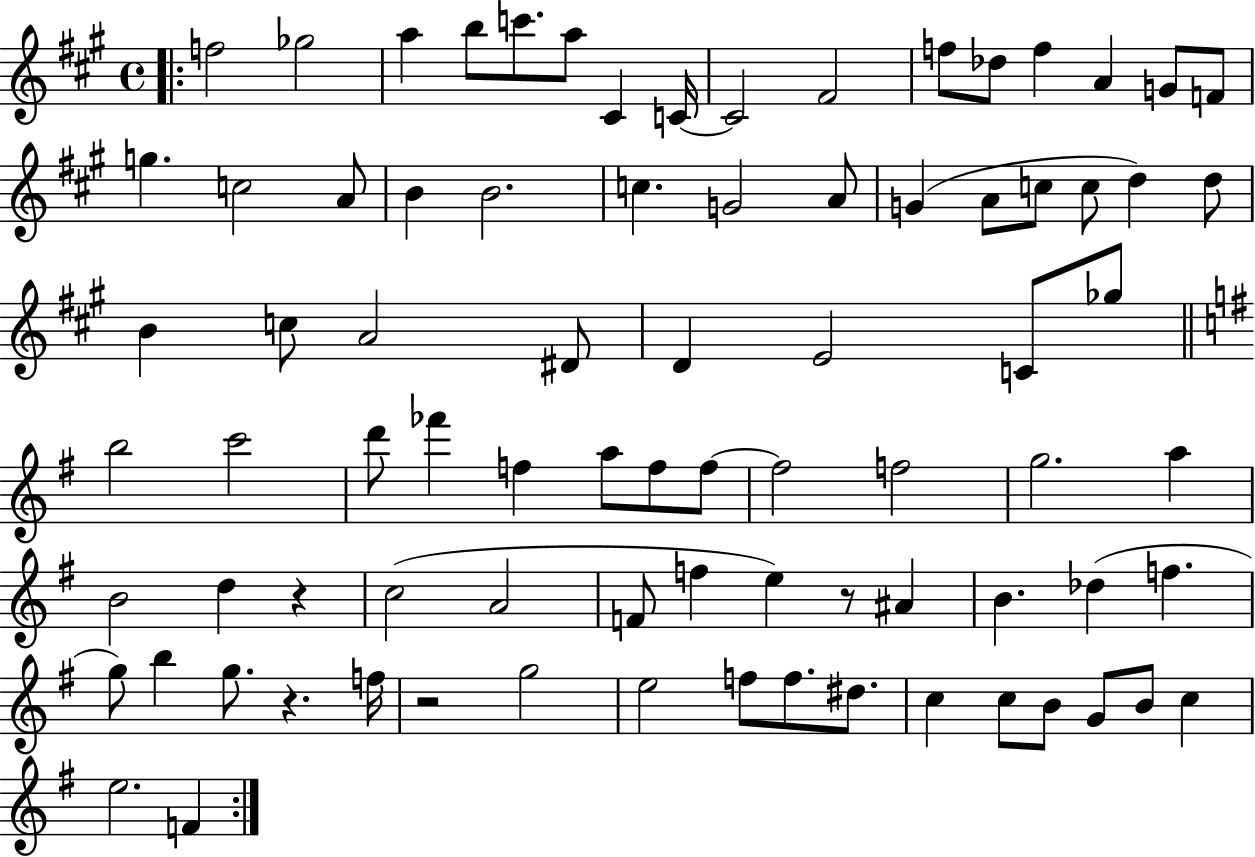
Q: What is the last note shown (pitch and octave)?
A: F4